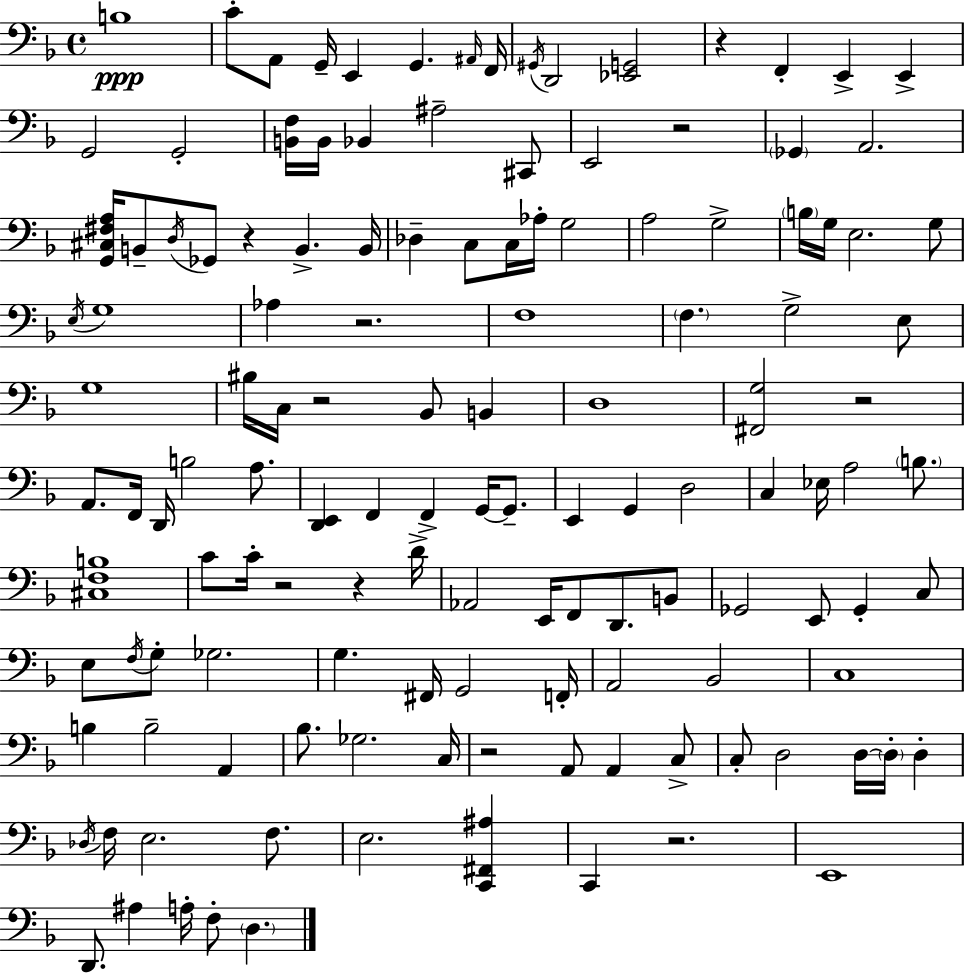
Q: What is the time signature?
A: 4/4